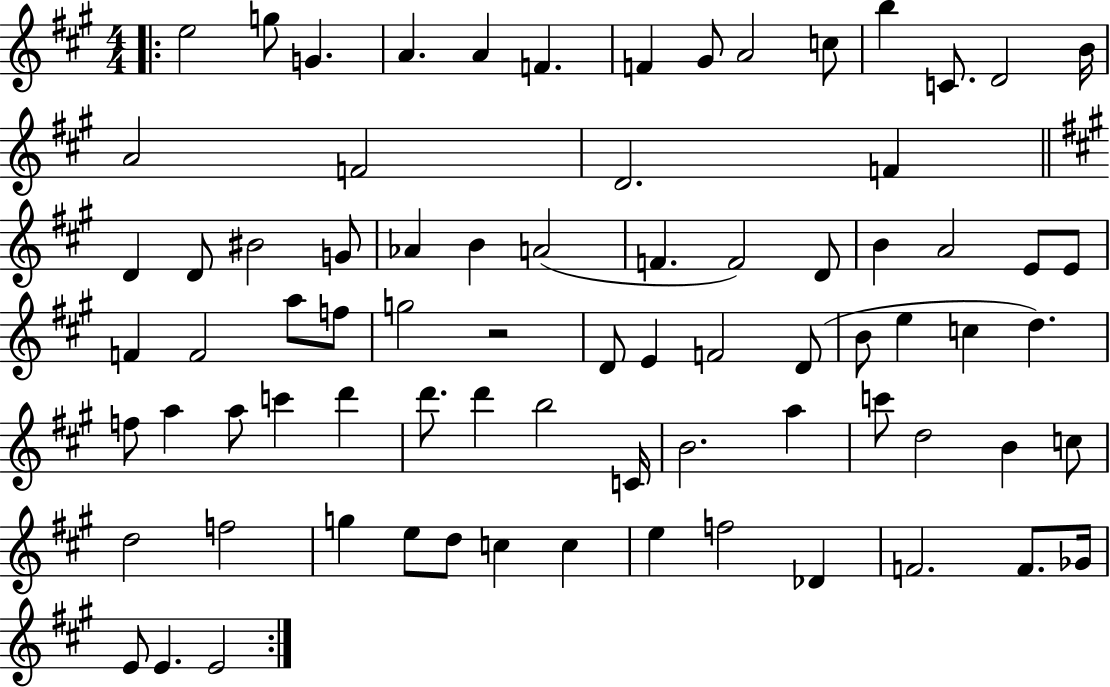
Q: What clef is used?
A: treble